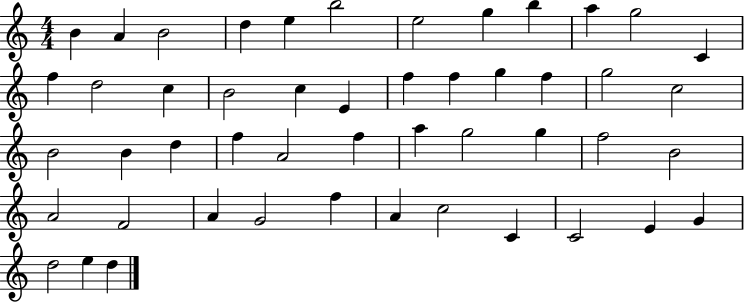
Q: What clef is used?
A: treble